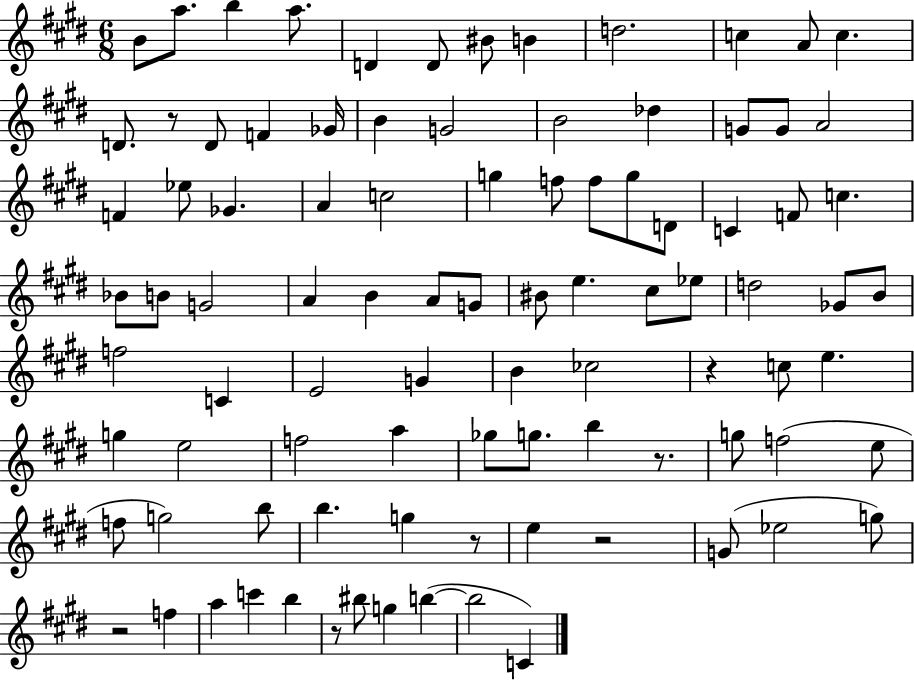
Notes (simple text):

B4/e A5/e. B5/q A5/e. D4/q D4/e B#4/e B4/q D5/h. C5/q A4/e C5/q. D4/e. R/e D4/e F4/q Gb4/s B4/q G4/h B4/h Db5/q G4/e G4/e A4/h F4/q Eb5/e Gb4/q. A4/q C5/h G5/q F5/e F5/e G5/e D4/e C4/q F4/e C5/q. Bb4/e B4/e G4/h A4/q B4/q A4/e G4/e B#4/e E5/q. C#5/e Eb5/e D5/h Gb4/e B4/e F5/h C4/q E4/h G4/q B4/q Cb5/h R/q C5/e E5/q. G5/q E5/h F5/h A5/q Gb5/e G5/e. B5/q R/e. G5/e F5/h E5/e F5/e G5/h B5/e B5/q. G5/q R/e E5/q R/h G4/e Eb5/h G5/e R/h F5/q A5/q C6/q B5/q R/e B#5/e G5/q B5/q B5/h C4/q